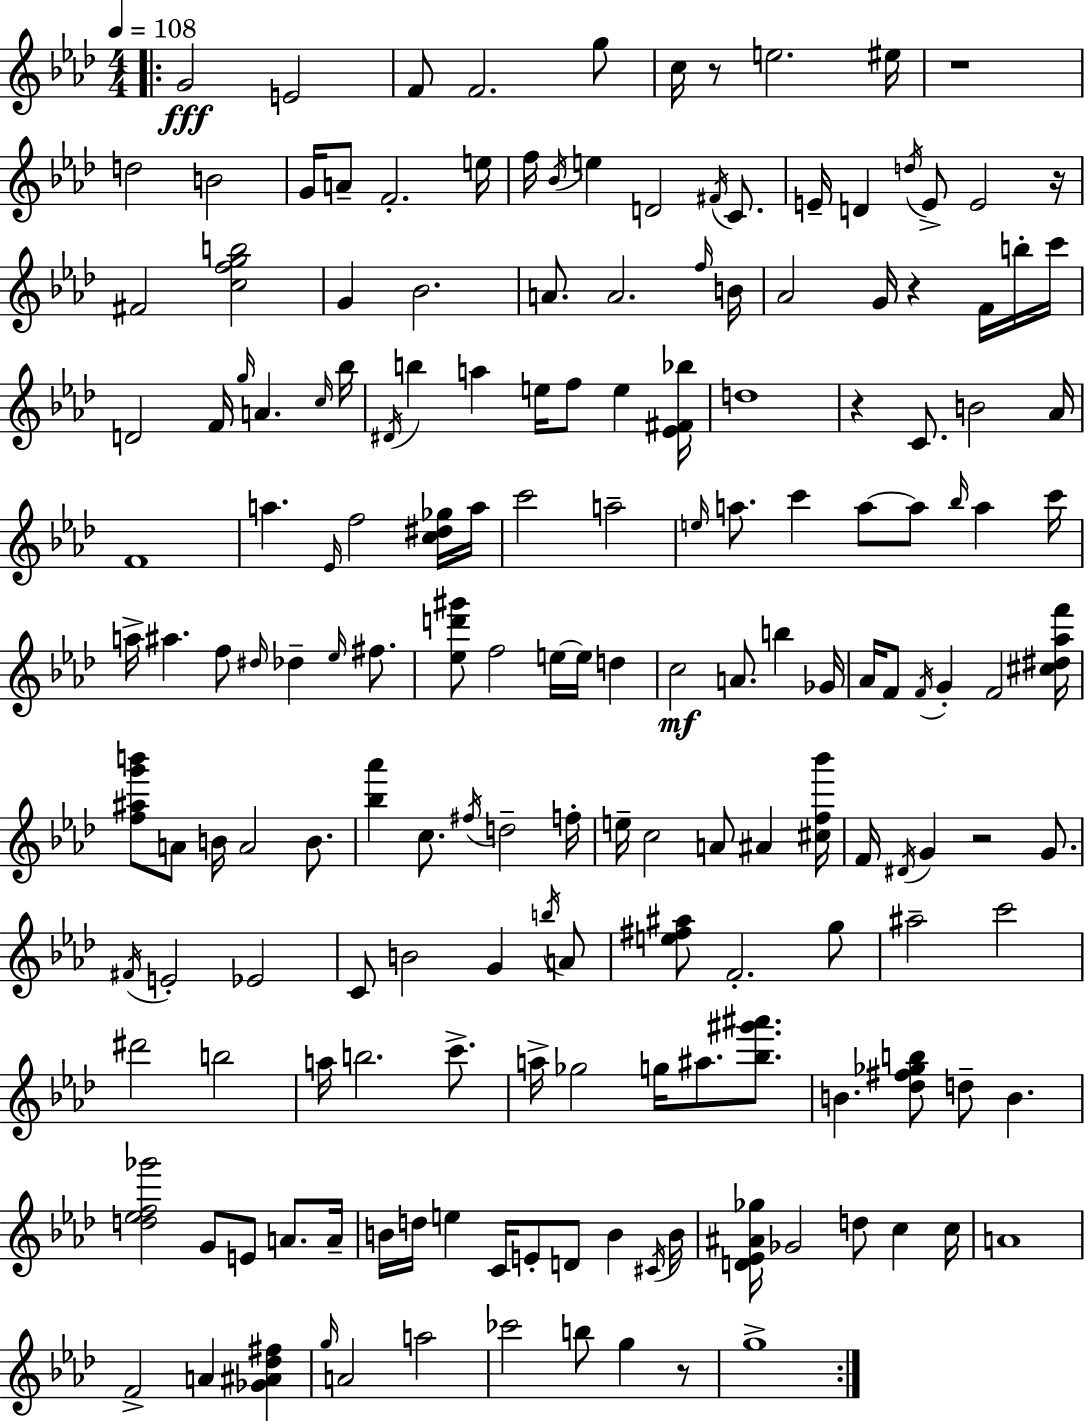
G4/h E4/h F4/e F4/h. G5/e C5/s R/e E5/h. E#5/s R/w D5/h B4/h G4/s A4/e F4/h. E5/s F5/s {Bb4/s} E5/q D4/h {F#4/s} C4/e. E4/s D4/q {D5/s} E4/e E4/h R/s F#4/h [C5,F5,G5,B5]/h G4/q Bb4/h. A4/e. A4/h. {F5/s} B4/s Ab4/h G4/s R/q F4/s B5/s C6/s D4/h F4/s {G5/s} A4/q. {C5/s} Bb5/s {D#4/s} B5/q A5/q E5/s F5/e E5/q [Eb4,F#4,Bb5]/s D5/w R/q C4/e. B4/h Ab4/s F4/w A5/q. {Eb4/s} F5/h [C5,D#5,Gb5]/s A5/s C6/h A5/h {E5/s} A5/e. C6/q A5/e A5/e {Bb5/s} A5/q C6/s A5/s A#5/q. F5/e {D#5/s} Db5/q {Eb5/s} F#5/e. [Eb5,D6,G#6]/e F5/h E5/s E5/s D5/q C5/h A4/e. B5/q Gb4/s Ab4/s F4/e {F4/s} G4/q F4/h [C#5,D#5,Ab5,F6]/s [F5,A#5,G6,B6]/e A4/e B4/s A4/h B4/e. [Bb5,Ab6]/q C5/e. {F#5/s} D5/h F5/s E5/s C5/h A4/e A#4/q [C#5,F5,Bb6]/s F4/s {D#4/s} G4/q R/h G4/e. {F#4/s} E4/h Eb4/h C4/e B4/h G4/q {B5/s} A4/e [E5,F#5,A#5]/e F4/h. G5/e A#5/h C6/h D#6/h B5/h A5/s B5/h. C6/e. A5/s Gb5/h G5/s A#5/e. [Bb5,G#6,A#6]/e. B4/q. [Db5,F#5,Gb5,B5]/e D5/e B4/q. [D5,Eb5,F5,Gb6]/h G4/e E4/e A4/e. A4/s B4/s D5/s E5/q C4/s E4/e D4/e B4/q {C#4/s} B4/s [D4,Eb4,A#4,Gb5]/s Gb4/h D5/e C5/q C5/s A4/w F4/h A4/q [Gb4,A#4,Db5,F#5]/q {G5/s} A4/h A5/h Cb6/h B5/e G5/q R/e G5/w